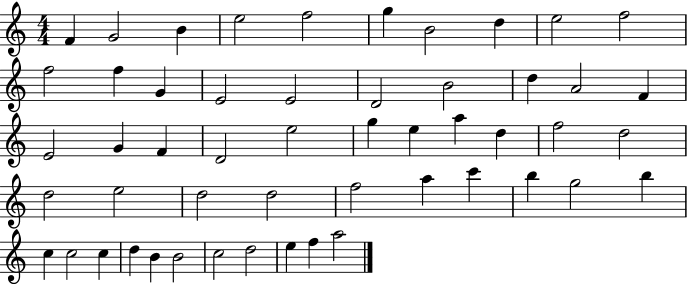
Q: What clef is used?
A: treble